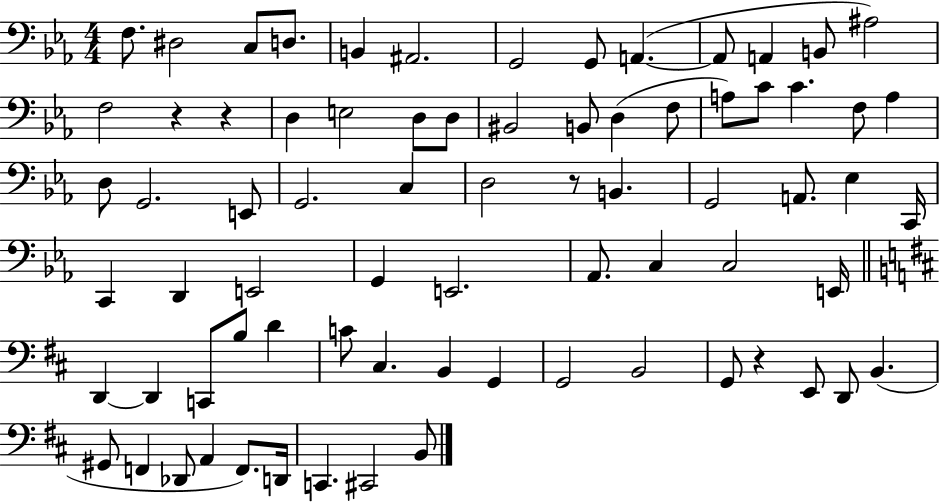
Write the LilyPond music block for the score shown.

{
  \clef bass
  \numericTimeSignature
  \time 4/4
  \key ees \major
  f8. dis2 c8 d8. | b,4 ais,2. | g,2 g,8 a,4.~( | a,8 a,4 b,8 ais2) | \break f2 r4 r4 | d4 e2 d8 d8 | bis,2 b,8 d4( f8 | a8) c'8 c'4. f8 a4 | \break d8 g,2. e,8 | g,2. c4 | d2 r8 b,4. | g,2 a,8. ees4 c,16 | \break c,4 d,4 e,2 | g,4 e,2. | aes,8. c4 c2 e,16 | \bar "||" \break \key d \major d,4~ d,4 c,8 b8 d'4 | c'8 cis4. b,4 g,4 | g,2 b,2 | g,8 r4 e,8 d,8 b,4.( | \break gis,8 f,4 des,8 a,4 f,8.) d,16 | c,4. cis,2 b,8 | \bar "|."
}